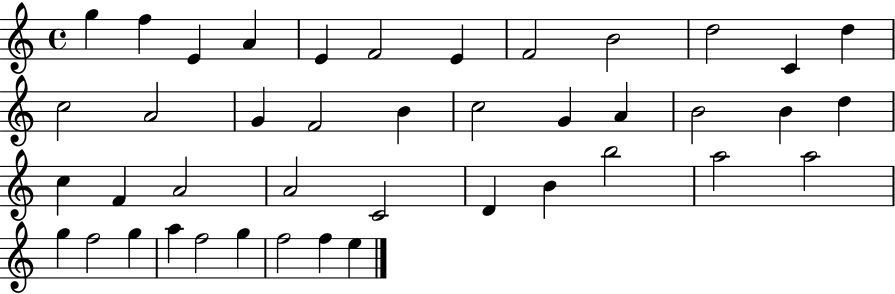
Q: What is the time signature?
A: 4/4